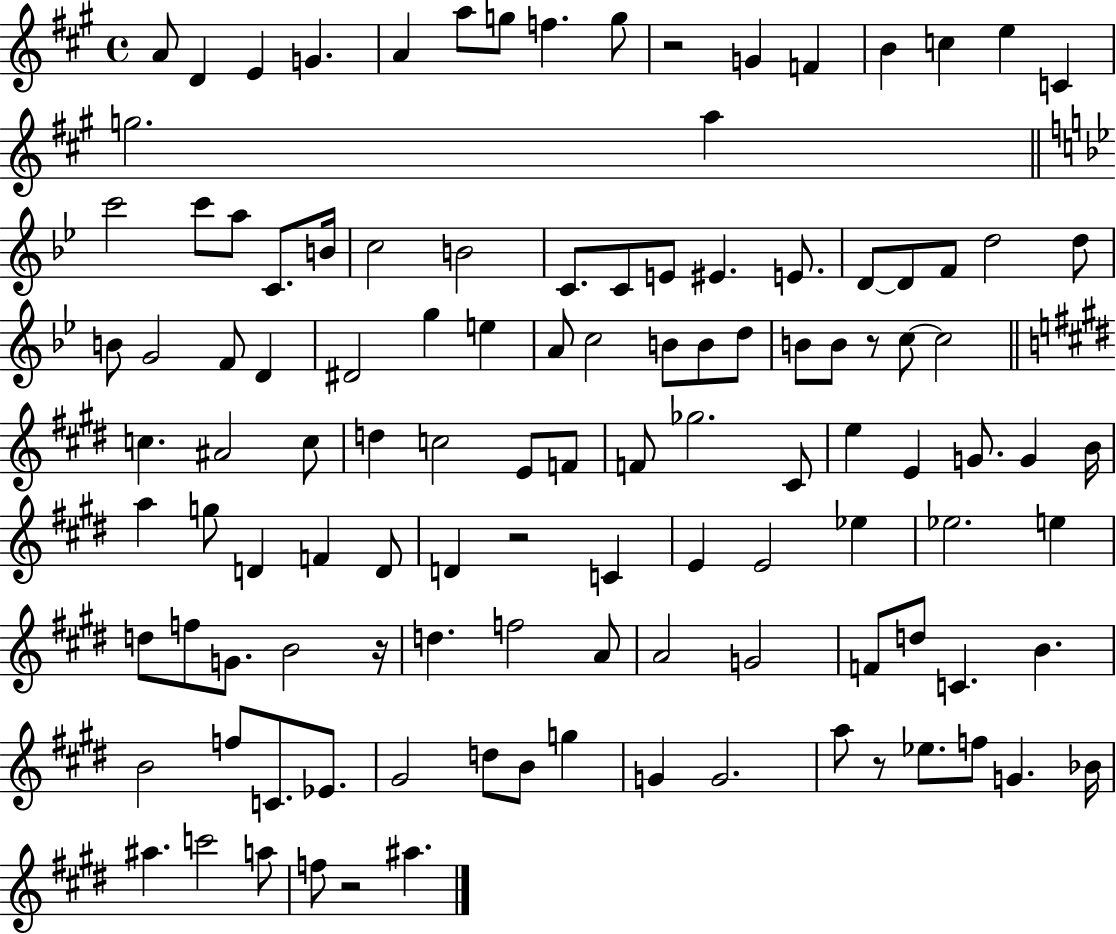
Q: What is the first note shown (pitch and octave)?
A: A4